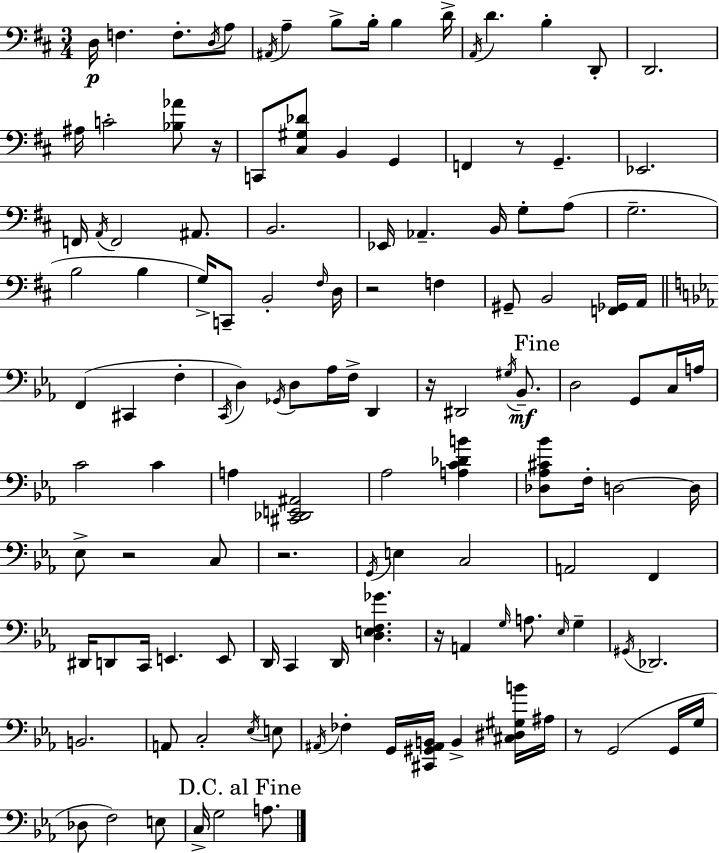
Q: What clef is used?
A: bass